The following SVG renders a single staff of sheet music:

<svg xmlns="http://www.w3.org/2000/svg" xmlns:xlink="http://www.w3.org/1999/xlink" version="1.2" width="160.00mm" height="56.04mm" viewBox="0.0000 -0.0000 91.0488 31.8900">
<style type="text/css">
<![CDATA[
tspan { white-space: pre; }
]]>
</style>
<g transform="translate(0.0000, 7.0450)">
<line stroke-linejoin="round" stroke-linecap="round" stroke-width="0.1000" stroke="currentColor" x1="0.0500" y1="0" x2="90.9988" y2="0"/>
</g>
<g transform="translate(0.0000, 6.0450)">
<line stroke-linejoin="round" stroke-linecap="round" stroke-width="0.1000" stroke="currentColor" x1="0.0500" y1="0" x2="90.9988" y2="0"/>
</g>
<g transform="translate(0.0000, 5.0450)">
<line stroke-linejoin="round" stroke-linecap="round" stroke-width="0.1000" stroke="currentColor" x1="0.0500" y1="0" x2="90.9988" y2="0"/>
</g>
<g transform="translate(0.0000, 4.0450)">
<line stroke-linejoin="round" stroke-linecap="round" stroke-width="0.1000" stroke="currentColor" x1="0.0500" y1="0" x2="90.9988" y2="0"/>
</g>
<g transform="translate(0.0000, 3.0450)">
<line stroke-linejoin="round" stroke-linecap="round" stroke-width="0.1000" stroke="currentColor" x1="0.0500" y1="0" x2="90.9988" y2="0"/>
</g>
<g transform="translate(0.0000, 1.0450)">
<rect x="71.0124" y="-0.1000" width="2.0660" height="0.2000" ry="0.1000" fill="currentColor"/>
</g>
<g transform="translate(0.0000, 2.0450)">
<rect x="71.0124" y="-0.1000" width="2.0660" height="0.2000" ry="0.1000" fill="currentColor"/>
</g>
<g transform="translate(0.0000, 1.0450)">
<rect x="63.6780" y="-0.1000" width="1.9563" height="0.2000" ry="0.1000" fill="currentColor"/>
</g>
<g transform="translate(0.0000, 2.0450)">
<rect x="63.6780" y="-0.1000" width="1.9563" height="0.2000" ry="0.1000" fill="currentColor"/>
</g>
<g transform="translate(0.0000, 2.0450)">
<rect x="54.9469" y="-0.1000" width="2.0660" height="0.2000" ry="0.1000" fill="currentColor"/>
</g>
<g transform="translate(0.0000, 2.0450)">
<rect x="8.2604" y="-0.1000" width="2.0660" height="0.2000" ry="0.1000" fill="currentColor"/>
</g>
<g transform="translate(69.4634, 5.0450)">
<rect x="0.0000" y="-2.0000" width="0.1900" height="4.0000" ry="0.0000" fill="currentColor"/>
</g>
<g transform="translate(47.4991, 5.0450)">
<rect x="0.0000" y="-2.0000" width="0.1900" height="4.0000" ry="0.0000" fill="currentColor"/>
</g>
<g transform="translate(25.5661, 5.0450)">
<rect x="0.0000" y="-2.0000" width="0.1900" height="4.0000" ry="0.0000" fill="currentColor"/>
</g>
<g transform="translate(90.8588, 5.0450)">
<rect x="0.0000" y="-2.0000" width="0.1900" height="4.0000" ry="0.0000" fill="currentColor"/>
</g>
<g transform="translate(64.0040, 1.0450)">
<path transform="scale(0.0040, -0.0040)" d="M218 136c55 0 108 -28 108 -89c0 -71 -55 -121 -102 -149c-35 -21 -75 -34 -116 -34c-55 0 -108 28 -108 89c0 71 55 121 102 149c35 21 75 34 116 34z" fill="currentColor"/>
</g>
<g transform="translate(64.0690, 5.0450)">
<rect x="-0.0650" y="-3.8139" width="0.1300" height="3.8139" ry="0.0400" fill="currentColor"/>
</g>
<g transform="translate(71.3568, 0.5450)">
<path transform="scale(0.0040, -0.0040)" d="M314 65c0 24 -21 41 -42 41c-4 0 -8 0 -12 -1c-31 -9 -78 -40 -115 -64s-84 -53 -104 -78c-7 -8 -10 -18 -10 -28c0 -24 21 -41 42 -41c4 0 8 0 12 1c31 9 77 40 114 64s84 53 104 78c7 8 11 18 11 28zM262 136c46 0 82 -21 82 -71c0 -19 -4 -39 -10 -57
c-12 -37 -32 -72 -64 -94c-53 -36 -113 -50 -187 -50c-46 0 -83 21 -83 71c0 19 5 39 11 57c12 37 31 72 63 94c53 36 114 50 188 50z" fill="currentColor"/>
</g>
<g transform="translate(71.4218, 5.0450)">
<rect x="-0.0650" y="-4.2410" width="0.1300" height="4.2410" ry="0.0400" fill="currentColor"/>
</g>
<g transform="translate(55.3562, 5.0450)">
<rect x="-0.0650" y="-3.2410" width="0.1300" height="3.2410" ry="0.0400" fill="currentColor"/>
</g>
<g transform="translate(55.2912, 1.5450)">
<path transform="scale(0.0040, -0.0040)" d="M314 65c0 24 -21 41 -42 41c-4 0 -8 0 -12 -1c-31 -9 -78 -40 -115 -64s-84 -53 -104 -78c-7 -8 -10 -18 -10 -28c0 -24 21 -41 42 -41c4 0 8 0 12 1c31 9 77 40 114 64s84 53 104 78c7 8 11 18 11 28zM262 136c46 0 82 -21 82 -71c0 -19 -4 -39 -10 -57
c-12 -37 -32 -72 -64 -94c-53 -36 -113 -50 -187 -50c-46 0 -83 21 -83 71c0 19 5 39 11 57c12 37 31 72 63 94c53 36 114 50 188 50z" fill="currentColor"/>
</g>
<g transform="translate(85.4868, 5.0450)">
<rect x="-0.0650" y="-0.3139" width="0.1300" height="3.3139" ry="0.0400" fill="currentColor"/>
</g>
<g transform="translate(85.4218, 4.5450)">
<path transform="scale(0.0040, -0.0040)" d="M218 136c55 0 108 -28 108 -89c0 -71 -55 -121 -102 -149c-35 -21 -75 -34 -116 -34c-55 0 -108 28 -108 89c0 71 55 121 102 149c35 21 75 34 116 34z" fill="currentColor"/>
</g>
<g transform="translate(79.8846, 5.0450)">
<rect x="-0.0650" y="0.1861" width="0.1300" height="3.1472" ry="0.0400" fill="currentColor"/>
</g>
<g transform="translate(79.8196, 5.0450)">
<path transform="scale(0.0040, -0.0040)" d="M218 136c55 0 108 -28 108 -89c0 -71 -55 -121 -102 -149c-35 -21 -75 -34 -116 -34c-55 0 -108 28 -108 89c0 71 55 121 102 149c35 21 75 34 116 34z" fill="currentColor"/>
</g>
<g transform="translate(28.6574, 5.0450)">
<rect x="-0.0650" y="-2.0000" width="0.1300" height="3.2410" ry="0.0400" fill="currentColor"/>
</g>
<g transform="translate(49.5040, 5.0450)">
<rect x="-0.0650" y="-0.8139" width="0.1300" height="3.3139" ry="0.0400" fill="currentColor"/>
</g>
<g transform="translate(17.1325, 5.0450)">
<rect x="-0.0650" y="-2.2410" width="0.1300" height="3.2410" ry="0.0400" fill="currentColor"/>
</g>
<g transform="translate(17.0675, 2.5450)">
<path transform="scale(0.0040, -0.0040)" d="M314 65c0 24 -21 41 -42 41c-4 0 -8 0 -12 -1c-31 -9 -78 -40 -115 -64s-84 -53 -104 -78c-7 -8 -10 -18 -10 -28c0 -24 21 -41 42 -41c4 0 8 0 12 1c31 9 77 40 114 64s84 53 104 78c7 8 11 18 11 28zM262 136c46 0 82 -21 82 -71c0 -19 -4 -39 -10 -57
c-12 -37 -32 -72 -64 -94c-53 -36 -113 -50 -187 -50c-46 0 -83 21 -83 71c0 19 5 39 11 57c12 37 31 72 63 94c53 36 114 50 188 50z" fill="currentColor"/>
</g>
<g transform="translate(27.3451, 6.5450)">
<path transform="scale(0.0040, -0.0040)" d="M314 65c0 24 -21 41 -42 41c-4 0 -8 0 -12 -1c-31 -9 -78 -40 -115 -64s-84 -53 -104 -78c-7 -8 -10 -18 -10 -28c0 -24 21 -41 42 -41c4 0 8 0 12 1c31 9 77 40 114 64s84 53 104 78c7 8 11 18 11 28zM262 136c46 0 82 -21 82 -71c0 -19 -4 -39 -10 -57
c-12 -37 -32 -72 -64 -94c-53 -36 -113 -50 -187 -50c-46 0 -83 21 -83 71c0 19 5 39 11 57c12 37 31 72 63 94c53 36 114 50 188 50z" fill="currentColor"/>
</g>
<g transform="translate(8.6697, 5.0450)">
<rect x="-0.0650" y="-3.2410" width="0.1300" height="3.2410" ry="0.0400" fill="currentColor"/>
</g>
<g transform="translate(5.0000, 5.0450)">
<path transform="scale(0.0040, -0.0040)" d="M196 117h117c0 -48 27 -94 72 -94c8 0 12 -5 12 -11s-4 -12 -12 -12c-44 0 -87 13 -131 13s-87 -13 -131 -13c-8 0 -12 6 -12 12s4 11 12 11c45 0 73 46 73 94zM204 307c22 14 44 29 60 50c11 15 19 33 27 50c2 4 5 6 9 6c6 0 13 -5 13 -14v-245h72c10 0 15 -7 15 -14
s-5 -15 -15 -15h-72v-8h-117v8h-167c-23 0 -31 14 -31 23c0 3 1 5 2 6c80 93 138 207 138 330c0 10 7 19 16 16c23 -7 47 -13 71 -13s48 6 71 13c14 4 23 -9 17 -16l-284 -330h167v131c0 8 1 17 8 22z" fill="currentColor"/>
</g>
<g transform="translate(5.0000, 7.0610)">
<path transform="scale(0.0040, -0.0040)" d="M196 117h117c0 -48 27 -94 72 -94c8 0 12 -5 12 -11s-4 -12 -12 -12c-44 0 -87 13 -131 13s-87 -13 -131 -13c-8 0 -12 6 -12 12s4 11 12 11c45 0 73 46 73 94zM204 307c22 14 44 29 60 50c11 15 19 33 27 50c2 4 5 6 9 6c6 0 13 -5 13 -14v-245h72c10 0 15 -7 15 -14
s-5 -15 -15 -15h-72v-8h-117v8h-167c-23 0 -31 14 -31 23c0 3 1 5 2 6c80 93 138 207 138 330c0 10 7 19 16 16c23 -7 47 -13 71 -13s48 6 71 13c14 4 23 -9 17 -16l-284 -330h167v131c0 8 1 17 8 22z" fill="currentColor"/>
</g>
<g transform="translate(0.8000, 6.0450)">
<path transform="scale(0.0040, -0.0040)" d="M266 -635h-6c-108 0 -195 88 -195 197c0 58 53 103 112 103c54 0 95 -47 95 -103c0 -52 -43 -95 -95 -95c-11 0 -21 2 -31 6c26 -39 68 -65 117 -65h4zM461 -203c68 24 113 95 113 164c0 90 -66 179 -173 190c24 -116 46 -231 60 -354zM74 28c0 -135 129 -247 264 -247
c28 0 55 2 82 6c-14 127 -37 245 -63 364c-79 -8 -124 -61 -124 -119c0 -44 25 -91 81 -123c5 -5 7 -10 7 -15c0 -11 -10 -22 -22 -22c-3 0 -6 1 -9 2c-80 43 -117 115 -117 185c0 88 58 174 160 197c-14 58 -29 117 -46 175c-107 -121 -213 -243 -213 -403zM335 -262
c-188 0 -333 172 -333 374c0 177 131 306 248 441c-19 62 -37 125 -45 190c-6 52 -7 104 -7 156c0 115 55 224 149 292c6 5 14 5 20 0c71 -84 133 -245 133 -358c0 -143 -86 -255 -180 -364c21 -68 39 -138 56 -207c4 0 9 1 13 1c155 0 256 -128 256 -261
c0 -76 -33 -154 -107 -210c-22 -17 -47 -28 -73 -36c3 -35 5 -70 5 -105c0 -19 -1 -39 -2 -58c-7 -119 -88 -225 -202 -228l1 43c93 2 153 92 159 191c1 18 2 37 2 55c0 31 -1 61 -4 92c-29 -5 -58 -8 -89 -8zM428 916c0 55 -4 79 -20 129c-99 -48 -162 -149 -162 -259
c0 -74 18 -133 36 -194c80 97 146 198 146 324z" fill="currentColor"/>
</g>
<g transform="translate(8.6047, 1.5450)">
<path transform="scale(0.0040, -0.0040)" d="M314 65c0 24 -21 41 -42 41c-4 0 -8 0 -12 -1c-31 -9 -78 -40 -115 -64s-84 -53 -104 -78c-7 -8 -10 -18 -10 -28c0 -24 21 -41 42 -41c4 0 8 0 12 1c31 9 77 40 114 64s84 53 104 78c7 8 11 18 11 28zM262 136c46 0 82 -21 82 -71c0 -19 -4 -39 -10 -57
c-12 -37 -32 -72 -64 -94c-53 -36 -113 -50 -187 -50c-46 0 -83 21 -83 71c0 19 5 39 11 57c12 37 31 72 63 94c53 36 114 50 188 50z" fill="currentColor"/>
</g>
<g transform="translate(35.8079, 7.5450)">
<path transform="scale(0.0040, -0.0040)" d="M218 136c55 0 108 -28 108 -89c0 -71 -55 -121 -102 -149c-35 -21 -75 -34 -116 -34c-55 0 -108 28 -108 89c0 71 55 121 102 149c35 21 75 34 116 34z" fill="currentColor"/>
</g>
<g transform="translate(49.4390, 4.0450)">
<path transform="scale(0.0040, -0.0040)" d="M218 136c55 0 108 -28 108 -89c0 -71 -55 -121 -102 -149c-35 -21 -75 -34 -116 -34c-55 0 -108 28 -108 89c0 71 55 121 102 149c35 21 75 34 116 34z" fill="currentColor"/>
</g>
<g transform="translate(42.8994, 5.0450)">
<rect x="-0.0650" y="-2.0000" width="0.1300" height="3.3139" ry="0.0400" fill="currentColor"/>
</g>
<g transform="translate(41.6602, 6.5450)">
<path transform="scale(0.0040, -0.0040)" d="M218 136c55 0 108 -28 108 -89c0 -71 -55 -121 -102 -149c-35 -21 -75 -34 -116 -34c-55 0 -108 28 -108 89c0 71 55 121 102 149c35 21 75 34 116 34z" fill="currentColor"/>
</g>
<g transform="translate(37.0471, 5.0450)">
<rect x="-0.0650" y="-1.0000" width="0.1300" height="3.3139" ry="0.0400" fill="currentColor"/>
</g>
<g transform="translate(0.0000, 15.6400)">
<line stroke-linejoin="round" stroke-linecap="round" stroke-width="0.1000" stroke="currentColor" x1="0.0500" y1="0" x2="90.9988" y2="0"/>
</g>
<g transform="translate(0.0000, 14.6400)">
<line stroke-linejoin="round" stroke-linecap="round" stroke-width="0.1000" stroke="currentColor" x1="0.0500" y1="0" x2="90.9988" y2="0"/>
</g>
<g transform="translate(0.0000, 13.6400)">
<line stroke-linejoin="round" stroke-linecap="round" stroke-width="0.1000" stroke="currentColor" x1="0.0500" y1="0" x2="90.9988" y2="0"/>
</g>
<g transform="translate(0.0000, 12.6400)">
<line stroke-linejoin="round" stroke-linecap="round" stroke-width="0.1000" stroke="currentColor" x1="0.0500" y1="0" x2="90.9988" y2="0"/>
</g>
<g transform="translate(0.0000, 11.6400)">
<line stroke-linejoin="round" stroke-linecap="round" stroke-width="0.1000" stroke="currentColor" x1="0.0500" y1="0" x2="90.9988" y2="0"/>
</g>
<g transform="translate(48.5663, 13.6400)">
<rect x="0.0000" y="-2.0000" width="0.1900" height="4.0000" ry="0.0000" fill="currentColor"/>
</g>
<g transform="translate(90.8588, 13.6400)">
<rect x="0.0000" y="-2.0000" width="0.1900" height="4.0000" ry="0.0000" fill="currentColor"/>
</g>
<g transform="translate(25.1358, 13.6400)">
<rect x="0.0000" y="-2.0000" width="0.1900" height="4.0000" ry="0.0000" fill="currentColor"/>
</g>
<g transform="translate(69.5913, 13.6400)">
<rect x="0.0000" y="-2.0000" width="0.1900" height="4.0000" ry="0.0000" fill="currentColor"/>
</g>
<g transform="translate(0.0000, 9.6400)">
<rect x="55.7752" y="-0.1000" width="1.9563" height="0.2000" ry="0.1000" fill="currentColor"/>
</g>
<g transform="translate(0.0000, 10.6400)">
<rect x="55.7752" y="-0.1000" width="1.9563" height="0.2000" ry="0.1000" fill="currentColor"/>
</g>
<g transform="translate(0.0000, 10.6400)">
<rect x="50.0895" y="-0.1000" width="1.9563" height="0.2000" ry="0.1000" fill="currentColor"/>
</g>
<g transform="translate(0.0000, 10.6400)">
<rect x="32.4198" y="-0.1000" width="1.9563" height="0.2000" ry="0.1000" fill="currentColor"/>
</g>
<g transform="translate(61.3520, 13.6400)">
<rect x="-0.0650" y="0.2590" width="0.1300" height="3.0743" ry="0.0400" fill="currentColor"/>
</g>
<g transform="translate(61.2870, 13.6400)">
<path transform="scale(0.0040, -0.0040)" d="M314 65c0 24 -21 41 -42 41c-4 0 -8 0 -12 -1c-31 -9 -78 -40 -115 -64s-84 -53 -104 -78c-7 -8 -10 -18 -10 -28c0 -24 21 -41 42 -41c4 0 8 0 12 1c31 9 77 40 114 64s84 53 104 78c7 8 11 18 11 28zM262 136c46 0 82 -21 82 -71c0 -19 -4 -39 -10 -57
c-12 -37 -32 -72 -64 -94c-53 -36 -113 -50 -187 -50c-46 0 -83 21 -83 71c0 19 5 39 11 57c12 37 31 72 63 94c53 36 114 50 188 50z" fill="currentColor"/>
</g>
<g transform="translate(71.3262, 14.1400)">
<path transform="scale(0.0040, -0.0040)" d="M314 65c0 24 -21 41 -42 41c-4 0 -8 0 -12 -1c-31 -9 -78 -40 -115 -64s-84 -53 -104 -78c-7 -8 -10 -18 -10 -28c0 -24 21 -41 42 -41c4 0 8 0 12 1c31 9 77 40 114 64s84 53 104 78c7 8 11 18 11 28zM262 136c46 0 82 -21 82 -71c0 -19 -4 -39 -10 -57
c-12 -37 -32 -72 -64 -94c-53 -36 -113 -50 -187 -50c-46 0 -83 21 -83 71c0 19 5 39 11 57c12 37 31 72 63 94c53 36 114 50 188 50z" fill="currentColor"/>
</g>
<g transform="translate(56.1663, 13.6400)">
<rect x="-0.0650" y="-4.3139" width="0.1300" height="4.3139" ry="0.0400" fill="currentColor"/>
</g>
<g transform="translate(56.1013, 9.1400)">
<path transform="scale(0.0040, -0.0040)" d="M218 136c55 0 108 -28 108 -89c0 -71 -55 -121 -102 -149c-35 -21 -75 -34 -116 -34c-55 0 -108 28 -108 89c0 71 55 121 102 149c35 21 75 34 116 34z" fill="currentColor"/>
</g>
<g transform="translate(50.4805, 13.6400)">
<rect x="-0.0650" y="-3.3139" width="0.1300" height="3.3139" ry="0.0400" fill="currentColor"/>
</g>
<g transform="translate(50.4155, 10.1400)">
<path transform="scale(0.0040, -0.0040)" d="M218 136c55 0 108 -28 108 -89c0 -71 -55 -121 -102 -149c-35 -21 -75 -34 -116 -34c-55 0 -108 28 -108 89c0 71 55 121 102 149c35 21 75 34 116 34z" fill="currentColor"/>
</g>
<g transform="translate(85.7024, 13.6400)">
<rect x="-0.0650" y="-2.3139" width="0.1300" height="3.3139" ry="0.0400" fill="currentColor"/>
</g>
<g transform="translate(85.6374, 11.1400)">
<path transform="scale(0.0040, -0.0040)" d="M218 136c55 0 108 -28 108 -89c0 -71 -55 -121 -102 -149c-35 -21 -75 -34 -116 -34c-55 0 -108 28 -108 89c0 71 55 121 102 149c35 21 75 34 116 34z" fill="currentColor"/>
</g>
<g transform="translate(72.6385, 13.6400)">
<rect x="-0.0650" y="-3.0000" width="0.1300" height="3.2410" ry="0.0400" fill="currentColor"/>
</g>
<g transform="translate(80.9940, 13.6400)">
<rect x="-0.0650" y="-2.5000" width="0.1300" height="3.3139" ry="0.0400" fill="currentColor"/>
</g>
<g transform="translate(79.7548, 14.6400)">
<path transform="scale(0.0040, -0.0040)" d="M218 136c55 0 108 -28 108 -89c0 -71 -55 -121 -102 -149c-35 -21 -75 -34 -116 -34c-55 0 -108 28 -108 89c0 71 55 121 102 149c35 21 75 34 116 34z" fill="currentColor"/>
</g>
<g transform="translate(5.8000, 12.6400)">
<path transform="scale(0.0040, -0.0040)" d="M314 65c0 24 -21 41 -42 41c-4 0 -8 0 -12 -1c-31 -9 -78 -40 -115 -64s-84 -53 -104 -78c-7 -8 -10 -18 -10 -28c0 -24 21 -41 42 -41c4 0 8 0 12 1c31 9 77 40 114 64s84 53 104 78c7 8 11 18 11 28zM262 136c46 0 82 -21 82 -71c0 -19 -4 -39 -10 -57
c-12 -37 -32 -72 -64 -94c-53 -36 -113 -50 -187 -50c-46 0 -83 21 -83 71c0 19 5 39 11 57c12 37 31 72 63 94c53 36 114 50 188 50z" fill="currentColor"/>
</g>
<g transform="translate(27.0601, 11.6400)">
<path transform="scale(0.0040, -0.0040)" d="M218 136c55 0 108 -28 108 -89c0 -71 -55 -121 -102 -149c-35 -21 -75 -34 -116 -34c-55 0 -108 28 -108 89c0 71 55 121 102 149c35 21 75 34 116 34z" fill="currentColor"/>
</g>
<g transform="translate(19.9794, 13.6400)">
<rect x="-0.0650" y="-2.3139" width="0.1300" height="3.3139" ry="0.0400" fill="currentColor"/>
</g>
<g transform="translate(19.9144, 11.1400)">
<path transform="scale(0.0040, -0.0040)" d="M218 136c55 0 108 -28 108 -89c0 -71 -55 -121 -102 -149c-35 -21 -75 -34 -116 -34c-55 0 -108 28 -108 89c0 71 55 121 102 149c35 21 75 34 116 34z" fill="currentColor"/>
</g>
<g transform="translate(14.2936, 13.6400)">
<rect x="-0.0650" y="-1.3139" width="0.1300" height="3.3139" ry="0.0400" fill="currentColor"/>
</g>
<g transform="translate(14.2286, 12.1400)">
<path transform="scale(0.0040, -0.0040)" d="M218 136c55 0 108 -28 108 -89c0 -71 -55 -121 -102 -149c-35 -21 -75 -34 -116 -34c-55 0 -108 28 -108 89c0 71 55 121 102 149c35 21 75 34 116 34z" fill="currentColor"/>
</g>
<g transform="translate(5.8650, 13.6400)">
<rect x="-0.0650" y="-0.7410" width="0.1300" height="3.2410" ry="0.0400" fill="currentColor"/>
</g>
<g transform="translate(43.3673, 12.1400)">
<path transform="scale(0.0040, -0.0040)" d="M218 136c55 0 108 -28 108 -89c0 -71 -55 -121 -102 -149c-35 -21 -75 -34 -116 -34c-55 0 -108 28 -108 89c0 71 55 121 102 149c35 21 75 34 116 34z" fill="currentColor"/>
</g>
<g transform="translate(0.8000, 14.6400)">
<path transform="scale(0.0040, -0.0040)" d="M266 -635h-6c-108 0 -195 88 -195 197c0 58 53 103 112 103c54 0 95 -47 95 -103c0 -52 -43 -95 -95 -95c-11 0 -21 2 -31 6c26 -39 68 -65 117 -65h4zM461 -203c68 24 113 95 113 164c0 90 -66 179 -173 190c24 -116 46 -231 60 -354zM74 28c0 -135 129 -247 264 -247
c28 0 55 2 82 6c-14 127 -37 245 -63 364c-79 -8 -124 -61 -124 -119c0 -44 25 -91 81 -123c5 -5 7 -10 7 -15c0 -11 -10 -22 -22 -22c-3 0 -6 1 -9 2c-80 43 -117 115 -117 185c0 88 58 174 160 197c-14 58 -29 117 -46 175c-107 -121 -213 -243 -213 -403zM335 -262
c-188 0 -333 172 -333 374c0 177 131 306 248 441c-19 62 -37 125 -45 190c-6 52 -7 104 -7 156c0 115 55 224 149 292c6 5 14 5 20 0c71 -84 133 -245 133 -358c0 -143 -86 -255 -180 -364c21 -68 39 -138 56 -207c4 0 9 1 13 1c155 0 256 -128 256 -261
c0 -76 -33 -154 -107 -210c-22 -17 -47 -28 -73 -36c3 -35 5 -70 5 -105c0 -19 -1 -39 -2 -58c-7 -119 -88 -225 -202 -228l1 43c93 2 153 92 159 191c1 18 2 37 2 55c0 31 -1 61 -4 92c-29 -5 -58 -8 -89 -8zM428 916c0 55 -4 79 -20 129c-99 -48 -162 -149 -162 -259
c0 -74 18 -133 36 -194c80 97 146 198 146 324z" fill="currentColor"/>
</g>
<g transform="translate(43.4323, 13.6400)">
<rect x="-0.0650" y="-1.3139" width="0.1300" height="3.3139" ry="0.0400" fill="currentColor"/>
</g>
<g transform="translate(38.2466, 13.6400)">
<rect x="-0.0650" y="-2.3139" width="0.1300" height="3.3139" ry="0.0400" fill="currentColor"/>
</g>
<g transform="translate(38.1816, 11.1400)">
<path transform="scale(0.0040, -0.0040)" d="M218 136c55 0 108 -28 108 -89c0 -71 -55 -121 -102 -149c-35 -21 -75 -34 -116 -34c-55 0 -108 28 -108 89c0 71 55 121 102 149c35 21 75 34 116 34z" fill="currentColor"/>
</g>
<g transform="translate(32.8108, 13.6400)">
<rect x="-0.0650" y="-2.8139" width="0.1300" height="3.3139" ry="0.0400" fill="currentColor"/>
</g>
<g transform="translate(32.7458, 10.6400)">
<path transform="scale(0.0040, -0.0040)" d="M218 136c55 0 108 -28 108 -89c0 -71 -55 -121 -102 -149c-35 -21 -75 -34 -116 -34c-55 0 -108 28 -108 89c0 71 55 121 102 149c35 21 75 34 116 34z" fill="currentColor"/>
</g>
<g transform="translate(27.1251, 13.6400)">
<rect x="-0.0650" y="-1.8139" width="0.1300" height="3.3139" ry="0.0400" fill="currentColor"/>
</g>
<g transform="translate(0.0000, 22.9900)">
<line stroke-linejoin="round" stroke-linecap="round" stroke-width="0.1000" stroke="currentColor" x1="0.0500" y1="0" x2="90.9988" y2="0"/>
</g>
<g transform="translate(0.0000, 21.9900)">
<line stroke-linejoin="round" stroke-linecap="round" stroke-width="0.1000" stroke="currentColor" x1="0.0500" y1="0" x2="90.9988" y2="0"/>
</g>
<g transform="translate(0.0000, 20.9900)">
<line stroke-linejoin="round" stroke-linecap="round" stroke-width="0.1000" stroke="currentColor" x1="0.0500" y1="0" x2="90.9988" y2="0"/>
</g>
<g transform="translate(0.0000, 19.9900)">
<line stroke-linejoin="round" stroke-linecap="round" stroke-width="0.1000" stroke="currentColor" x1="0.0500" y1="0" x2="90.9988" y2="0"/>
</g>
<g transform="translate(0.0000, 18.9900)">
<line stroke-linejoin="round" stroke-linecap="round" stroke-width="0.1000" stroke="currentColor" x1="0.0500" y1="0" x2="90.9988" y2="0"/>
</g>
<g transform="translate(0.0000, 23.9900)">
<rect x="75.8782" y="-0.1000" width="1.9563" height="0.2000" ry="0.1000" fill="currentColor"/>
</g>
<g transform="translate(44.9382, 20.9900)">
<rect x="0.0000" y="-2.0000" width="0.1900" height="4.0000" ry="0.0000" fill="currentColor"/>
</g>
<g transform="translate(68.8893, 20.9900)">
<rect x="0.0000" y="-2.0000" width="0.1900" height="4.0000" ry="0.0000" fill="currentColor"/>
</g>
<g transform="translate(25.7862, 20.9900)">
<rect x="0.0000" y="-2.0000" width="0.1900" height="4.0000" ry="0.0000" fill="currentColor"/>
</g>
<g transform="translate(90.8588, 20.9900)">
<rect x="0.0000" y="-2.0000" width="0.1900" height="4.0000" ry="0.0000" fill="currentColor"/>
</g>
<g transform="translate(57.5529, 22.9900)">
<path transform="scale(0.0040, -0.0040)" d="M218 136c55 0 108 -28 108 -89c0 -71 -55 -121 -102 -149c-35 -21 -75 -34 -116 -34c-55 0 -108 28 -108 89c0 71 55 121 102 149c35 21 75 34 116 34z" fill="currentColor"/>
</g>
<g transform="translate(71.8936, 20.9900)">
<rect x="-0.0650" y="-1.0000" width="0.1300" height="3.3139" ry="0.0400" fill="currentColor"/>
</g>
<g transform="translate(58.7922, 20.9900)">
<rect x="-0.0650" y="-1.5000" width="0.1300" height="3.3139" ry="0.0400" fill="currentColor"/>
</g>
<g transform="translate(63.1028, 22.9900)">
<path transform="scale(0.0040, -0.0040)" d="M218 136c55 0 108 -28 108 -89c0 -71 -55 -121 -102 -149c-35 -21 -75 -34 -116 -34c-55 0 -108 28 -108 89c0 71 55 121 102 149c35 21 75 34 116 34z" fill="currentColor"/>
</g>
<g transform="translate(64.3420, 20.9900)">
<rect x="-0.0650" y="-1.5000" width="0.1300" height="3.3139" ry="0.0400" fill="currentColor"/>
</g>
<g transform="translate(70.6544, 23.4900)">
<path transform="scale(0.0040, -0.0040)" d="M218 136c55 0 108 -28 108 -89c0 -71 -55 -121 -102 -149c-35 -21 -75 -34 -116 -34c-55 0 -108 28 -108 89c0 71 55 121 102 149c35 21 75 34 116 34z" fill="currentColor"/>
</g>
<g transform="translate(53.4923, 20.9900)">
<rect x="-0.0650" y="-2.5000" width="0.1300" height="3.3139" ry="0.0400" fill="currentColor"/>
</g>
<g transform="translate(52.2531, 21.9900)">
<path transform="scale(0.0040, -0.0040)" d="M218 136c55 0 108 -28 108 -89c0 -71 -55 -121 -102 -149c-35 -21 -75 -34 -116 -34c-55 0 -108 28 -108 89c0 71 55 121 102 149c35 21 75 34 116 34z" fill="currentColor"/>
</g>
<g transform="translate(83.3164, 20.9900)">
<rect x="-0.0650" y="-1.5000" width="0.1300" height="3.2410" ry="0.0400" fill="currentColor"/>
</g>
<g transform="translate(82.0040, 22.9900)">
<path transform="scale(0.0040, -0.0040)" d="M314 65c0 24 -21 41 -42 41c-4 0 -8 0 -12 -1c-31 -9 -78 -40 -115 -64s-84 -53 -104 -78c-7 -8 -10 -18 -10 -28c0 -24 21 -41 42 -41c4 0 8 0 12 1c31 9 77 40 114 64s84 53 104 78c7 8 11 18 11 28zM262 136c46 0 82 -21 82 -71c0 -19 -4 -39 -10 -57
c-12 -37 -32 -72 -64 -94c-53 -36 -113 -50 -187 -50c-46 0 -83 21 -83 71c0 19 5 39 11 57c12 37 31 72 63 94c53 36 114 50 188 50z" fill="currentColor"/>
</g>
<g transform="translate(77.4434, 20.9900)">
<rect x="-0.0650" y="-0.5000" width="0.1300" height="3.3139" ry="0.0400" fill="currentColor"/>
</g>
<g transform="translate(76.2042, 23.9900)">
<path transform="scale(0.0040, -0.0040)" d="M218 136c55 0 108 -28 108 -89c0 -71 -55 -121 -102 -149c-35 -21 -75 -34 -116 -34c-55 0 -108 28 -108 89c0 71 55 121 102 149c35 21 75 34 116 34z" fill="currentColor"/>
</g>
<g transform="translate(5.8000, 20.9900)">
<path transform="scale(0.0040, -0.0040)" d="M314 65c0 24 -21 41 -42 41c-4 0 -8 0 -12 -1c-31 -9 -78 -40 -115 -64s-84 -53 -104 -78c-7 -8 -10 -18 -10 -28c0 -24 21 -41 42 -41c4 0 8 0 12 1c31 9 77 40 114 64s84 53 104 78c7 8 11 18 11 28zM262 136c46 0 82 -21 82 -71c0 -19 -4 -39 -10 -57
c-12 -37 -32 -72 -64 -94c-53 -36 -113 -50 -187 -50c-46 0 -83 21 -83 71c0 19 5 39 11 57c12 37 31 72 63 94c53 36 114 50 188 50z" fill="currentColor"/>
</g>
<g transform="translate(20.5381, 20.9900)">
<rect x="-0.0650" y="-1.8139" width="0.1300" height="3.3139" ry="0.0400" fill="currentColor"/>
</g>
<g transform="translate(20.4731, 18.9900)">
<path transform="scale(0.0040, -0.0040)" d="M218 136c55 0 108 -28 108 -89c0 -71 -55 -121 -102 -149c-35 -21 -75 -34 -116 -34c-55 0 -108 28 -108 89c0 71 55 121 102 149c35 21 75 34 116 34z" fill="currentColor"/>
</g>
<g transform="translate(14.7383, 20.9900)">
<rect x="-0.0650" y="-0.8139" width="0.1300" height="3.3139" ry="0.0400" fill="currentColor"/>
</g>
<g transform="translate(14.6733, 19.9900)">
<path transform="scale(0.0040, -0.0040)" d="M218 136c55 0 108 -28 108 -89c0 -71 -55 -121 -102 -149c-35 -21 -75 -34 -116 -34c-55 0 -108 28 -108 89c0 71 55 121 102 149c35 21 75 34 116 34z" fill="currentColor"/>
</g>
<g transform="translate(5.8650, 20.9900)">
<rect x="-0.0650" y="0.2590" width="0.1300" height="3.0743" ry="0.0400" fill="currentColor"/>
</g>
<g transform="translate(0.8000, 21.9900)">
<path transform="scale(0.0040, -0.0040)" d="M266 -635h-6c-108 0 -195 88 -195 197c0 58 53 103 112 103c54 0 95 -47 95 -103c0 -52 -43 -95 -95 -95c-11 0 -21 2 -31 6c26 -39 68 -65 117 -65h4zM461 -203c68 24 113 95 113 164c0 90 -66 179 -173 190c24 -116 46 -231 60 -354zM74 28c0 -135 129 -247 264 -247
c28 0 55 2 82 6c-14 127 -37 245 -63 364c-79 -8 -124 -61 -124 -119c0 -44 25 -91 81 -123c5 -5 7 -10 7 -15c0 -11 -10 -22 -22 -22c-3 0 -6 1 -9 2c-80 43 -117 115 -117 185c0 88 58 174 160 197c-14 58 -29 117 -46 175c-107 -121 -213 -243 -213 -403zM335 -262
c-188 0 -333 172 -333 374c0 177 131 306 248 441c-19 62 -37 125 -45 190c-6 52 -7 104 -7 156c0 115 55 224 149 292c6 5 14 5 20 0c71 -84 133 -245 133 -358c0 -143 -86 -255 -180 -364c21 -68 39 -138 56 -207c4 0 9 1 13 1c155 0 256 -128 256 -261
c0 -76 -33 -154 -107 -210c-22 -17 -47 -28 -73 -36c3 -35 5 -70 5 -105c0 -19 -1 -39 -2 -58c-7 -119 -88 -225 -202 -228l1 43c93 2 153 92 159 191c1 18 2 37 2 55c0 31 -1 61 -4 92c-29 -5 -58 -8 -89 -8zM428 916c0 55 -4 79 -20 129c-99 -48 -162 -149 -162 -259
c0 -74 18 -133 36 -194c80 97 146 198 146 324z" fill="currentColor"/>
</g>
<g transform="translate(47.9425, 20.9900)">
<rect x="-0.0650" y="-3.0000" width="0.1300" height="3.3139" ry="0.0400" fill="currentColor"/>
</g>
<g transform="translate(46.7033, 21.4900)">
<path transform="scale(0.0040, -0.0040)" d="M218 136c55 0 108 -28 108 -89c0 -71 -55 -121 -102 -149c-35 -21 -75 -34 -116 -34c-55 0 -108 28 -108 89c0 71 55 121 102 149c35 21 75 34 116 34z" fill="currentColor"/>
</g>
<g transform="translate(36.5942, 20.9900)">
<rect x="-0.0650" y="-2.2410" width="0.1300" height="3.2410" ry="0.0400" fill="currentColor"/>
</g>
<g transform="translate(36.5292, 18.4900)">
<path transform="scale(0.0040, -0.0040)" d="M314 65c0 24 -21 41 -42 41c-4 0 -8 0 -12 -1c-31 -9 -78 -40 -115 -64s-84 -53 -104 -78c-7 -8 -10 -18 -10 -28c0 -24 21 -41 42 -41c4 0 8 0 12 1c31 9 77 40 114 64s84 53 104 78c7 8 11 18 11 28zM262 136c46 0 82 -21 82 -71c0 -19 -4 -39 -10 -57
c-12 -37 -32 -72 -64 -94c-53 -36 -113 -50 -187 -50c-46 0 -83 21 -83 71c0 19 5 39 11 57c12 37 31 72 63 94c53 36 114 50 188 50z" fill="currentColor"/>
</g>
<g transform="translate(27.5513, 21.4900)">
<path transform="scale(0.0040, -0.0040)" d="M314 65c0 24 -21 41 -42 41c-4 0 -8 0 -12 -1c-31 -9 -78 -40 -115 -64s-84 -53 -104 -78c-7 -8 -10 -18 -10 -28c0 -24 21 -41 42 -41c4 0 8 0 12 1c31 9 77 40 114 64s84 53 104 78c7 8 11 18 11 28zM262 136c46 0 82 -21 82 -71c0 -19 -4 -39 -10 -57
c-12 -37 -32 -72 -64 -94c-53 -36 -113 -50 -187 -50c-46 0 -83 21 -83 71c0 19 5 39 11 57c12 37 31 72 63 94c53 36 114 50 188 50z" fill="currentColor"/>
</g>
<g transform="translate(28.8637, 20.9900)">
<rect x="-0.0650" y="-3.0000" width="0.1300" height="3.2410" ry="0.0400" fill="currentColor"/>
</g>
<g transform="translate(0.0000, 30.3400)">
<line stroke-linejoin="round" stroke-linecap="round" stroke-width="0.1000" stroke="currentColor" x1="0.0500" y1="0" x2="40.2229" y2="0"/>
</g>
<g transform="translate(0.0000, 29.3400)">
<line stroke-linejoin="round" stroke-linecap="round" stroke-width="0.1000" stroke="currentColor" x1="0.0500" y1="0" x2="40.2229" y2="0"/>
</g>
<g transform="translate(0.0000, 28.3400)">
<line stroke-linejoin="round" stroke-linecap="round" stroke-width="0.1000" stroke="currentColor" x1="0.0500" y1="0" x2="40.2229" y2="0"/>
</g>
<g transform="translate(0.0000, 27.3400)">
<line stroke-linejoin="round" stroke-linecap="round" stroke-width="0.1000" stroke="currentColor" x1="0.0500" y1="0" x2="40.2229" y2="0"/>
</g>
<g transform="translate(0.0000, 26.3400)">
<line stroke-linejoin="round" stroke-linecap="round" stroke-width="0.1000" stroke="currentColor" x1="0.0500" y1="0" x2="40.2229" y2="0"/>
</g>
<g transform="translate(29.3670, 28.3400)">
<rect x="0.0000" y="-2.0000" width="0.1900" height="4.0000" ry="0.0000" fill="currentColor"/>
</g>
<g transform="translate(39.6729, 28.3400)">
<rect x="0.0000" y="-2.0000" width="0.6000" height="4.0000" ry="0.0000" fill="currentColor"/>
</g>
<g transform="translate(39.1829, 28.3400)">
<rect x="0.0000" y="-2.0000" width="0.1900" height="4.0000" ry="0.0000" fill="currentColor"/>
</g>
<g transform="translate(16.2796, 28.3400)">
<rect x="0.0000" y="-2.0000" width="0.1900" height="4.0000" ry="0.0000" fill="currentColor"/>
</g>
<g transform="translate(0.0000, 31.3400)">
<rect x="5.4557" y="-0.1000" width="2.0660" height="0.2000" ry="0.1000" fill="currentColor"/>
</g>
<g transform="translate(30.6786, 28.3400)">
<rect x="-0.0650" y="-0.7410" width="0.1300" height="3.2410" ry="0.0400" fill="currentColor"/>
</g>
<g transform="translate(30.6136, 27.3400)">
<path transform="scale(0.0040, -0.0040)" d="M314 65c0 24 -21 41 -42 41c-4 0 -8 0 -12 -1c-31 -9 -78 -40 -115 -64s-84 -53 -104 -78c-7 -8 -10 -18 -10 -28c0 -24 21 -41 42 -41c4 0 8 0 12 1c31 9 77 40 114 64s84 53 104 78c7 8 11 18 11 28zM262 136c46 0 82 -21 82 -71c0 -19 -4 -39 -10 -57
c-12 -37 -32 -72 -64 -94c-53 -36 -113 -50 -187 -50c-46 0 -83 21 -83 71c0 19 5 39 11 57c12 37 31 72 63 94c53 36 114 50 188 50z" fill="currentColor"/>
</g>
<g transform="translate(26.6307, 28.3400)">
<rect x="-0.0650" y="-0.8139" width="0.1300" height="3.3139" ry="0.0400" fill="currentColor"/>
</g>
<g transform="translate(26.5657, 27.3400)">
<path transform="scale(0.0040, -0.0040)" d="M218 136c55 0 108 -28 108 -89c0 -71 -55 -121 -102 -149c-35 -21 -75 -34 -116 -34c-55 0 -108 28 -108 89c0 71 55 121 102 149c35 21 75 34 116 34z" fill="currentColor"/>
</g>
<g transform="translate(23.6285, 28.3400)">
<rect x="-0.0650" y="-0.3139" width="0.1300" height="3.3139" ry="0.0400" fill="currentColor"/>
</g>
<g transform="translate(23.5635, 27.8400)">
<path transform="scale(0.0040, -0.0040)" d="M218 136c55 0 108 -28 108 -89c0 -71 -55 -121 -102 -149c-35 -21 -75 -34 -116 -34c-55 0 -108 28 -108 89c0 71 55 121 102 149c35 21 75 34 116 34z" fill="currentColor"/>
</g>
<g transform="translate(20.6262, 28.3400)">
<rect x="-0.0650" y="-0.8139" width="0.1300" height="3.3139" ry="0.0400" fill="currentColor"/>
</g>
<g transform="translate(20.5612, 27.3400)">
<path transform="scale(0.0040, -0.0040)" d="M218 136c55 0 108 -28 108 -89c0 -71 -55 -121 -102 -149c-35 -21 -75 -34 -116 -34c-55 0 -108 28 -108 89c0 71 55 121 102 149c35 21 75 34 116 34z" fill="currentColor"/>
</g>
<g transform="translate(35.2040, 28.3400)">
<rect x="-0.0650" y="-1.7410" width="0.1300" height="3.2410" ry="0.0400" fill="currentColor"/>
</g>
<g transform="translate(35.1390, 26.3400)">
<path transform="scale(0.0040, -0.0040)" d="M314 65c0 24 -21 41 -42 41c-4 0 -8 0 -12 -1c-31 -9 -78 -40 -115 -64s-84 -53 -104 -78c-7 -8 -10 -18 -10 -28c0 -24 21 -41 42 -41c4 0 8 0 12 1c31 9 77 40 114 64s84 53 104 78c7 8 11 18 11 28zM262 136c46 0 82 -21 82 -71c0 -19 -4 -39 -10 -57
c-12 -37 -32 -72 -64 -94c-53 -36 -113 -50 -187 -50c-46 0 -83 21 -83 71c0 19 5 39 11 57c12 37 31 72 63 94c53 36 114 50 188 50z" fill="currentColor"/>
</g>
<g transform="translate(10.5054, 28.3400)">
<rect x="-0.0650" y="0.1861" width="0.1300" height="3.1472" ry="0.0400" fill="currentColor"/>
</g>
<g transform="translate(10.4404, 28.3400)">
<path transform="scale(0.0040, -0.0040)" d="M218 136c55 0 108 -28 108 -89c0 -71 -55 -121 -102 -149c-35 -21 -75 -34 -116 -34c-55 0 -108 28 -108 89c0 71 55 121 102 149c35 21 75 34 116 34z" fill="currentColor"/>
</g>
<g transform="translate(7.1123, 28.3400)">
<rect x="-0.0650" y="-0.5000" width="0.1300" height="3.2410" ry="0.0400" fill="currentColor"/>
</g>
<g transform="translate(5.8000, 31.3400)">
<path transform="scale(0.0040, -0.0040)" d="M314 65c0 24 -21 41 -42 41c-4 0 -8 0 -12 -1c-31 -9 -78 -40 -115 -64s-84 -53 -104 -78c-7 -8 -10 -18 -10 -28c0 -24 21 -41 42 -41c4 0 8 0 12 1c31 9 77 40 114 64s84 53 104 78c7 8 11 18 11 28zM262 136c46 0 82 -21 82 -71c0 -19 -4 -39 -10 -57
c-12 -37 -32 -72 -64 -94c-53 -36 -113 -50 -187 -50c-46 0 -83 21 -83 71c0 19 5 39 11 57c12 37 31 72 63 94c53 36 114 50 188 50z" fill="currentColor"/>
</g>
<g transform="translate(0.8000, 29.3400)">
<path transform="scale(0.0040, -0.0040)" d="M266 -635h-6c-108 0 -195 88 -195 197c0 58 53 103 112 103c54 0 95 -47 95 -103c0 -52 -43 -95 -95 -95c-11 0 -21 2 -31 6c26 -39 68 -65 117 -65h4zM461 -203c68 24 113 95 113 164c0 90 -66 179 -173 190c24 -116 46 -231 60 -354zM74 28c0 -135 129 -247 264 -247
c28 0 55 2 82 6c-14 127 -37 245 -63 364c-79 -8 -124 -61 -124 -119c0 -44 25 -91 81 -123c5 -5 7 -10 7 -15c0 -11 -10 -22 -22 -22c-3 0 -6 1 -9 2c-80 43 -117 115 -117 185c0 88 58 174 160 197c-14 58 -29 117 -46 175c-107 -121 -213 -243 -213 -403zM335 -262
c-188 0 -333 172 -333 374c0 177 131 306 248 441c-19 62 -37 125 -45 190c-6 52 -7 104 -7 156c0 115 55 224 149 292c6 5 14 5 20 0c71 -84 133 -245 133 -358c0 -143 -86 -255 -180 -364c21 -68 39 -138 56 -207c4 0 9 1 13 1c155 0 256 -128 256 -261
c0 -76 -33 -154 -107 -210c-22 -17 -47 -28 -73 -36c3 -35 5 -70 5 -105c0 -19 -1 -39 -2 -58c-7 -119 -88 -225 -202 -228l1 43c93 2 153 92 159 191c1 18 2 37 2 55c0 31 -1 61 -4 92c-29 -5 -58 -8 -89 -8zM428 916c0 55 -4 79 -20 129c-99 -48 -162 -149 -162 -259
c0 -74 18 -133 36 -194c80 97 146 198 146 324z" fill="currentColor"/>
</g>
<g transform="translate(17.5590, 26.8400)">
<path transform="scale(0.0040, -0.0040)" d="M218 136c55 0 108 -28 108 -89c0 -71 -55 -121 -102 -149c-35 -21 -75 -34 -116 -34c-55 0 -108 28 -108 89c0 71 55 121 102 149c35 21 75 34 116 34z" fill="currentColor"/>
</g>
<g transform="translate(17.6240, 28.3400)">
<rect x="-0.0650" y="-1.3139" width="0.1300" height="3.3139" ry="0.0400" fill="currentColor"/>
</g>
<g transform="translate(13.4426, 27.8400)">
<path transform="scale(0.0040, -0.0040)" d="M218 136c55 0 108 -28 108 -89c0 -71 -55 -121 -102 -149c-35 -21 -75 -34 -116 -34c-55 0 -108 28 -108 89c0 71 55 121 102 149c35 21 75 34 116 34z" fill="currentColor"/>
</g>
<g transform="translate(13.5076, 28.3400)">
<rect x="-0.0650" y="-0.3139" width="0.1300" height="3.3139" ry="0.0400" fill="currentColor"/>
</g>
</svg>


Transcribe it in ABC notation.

X:1
T:
M:4/4
L:1/8
K:C
b4 g4 | F4 D2 F2 | d2 b4 c'2 | d'4 B2 c2 |
d4 e2 g2 | f2 a2 g2 e2 | b2 d'2 B4 | A4 G2 g2 |
B4 d2 f2 | A4 g4 | A2 G2 E2 E2 | D2 C2 E4 |
C4 B2 c2 | e2 d2 c2 d2 | d4 f4 |]